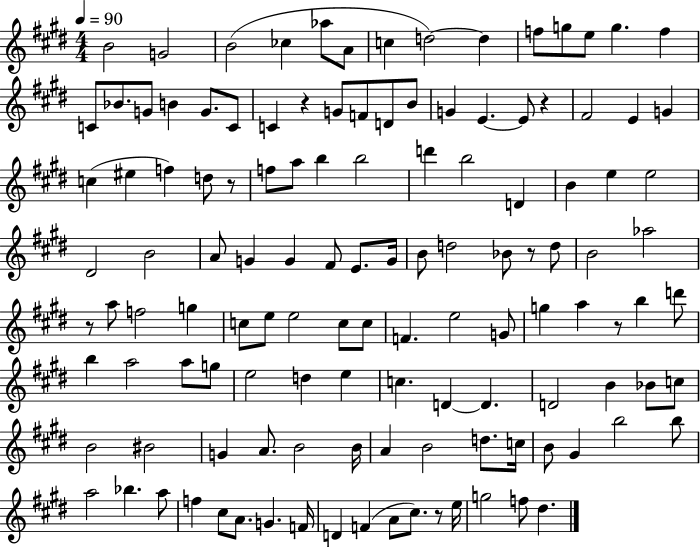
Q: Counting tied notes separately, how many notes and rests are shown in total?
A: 125